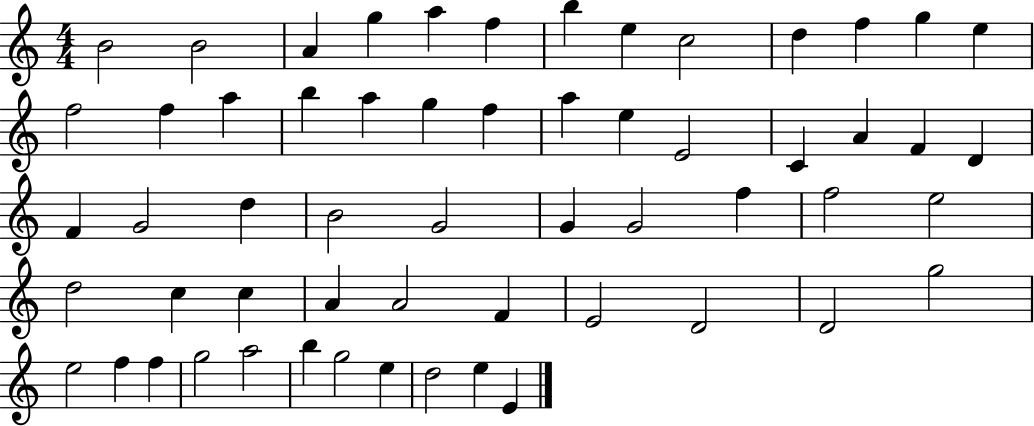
{
  \clef treble
  \numericTimeSignature
  \time 4/4
  \key c \major
  b'2 b'2 | a'4 g''4 a''4 f''4 | b''4 e''4 c''2 | d''4 f''4 g''4 e''4 | \break f''2 f''4 a''4 | b''4 a''4 g''4 f''4 | a''4 e''4 e'2 | c'4 a'4 f'4 d'4 | \break f'4 g'2 d''4 | b'2 g'2 | g'4 g'2 f''4 | f''2 e''2 | \break d''2 c''4 c''4 | a'4 a'2 f'4 | e'2 d'2 | d'2 g''2 | \break e''2 f''4 f''4 | g''2 a''2 | b''4 g''2 e''4 | d''2 e''4 e'4 | \break \bar "|."
}